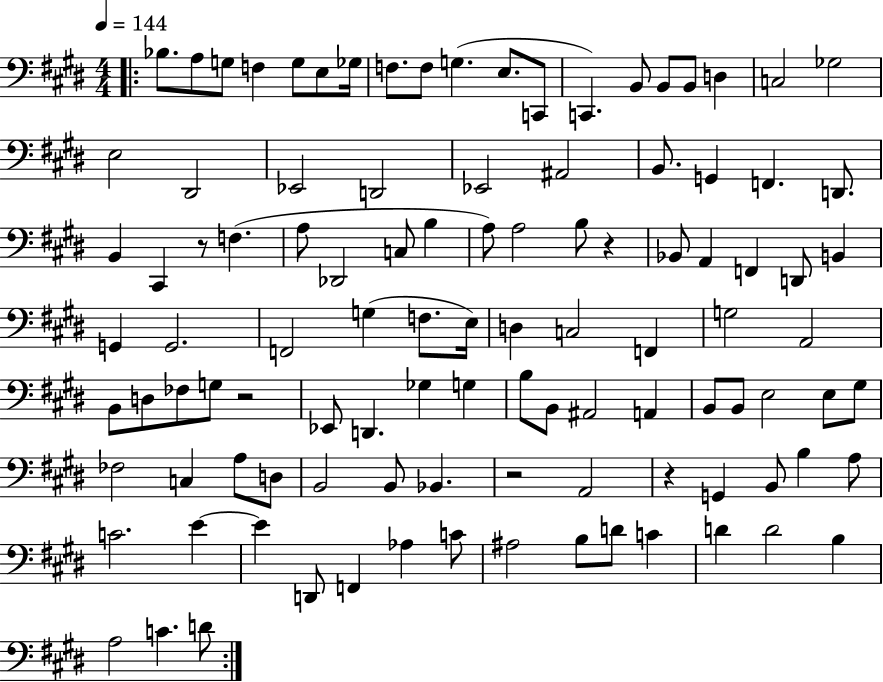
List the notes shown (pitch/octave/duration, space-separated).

Bb3/e. A3/e G3/e F3/q G3/e E3/e Gb3/s F3/e. F3/e G3/q. E3/e. C2/e C2/q. B2/e B2/e B2/e D3/q C3/h Gb3/h E3/h D#2/h Eb2/h D2/h Eb2/h A#2/h B2/e. G2/q F2/q. D2/e. B2/q C#2/q R/e F3/q. A3/e Db2/h C3/e B3/q A3/e A3/h B3/e R/q Bb2/e A2/q F2/q D2/e B2/q G2/q G2/h. F2/h G3/q F3/e. E3/s D3/q C3/h F2/q G3/h A2/h B2/e D3/e Fb3/e G3/e R/h Eb2/e D2/q. Gb3/q G3/q B3/e B2/e A#2/h A2/q B2/e B2/e E3/h E3/e G#3/e Fb3/h C3/q A3/e D3/e B2/h B2/e Bb2/q. R/h A2/h R/q G2/q B2/e B3/q A3/e C4/h. E4/q E4/q D2/e F2/q Ab3/q C4/e A#3/h B3/e D4/e C4/q D4/q D4/h B3/q A3/h C4/q. D4/e